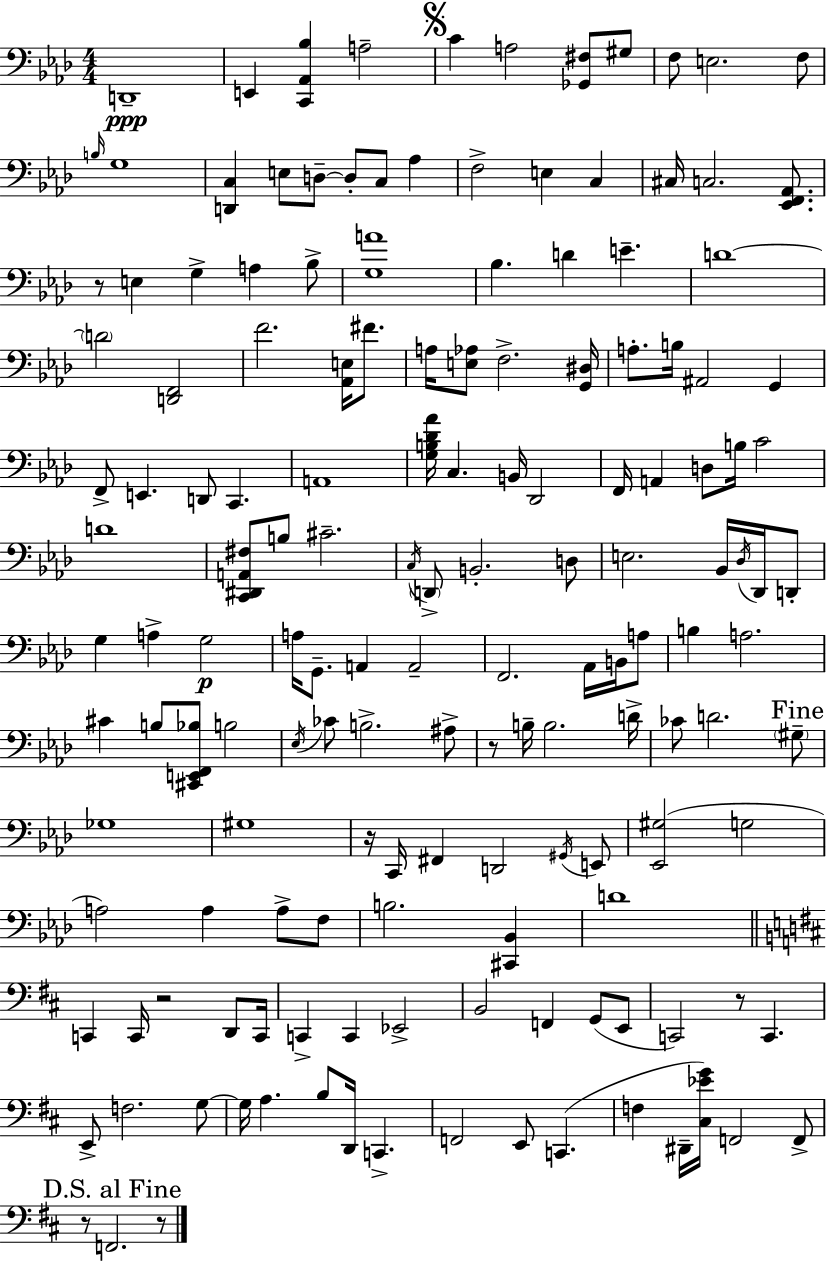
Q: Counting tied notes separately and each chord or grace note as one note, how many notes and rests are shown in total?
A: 154